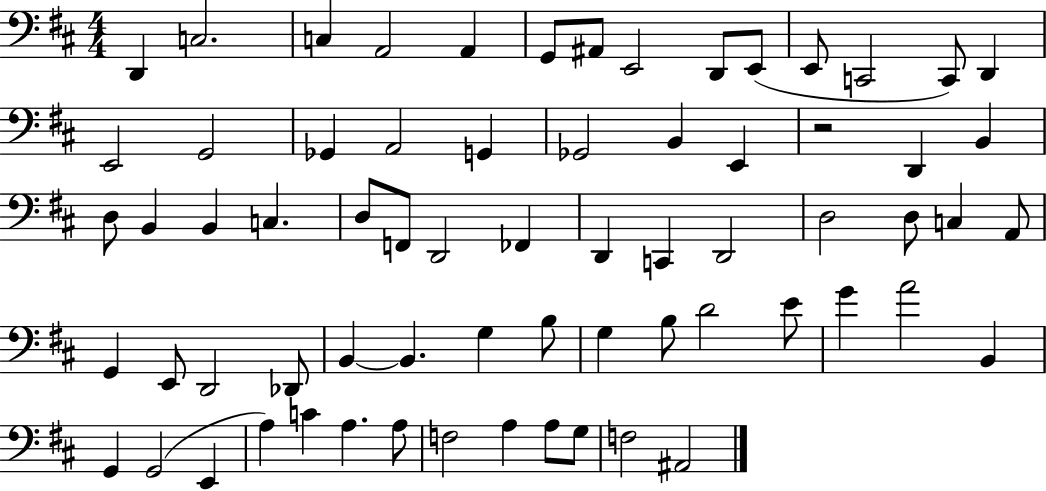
{
  \clef bass
  \numericTimeSignature
  \time 4/4
  \key d \major
  d,4 c2. | c4 a,2 a,4 | g,8 ais,8 e,2 d,8 e,8( | e,8 c,2 c,8) d,4 | \break e,2 g,2 | ges,4 a,2 g,4 | ges,2 b,4 e,4 | r2 d,4 b,4 | \break d8 b,4 b,4 c4. | d8 f,8 d,2 fes,4 | d,4 c,4 d,2 | d2 d8 c4 a,8 | \break g,4 e,8 d,2 des,8 | b,4~ b,4. g4 b8 | g4 b8 d'2 e'8 | g'4 a'2 b,4 | \break g,4 g,2( e,4 | a4) c'4 a4. a8 | f2 a4 a8 g8 | f2 ais,2 | \break \bar "|."
}